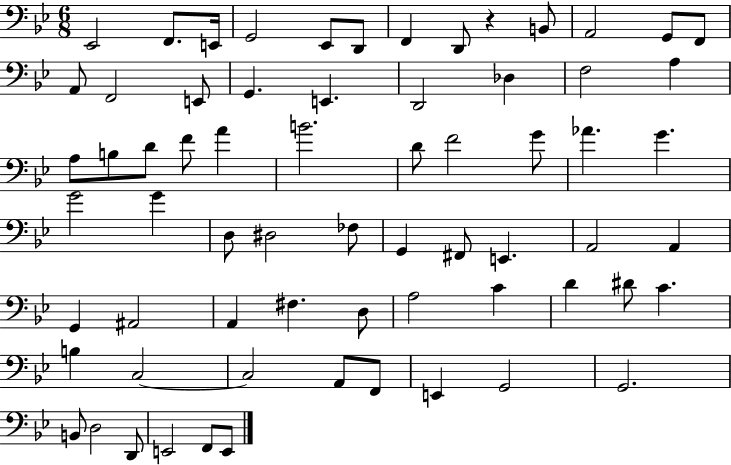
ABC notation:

X:1
T:
M:6/8
L:1/8
K:Bb clef=bass
E,,4 F,,3/2 =E,,/2 | G,,4 E,, D,, | F,,2 D,, z2 =B,, | A,,4 G,, F,, |
A,, F,,4 =E,, | G,,3 =E,,3 | D,,4 _D,2 | F,4 A,2 |
A, =B, D F A2 | =B6 | D F4 G | _A3 G3 |
G4 G2 | D, ^D,4 _F, | G,,2 ^F,, =E,,3 | A,,4 A,,2 |
G,,2 ^A,,4 | A,,2 ^F,3 D, | A,4 C2 | D2 ^D C3 |
=B,2 C,4- | C,4 A,, F,, | =E,,2 G,,4 | G,,6 |
=B,, D,4 D,, | =E,,4 F,, =E,, |]